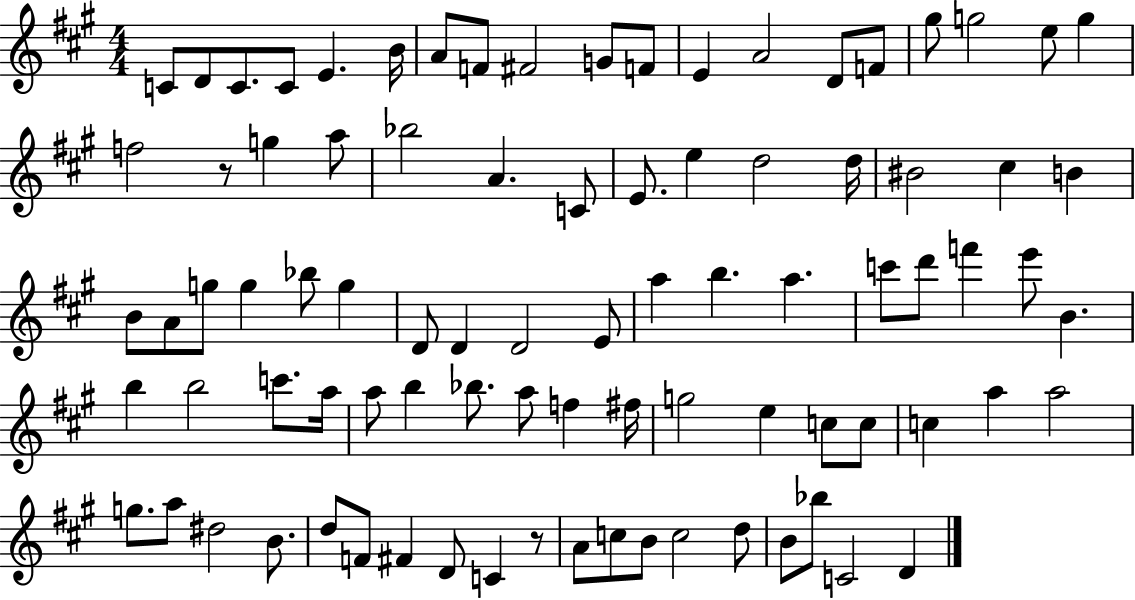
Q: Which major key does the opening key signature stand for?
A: A major